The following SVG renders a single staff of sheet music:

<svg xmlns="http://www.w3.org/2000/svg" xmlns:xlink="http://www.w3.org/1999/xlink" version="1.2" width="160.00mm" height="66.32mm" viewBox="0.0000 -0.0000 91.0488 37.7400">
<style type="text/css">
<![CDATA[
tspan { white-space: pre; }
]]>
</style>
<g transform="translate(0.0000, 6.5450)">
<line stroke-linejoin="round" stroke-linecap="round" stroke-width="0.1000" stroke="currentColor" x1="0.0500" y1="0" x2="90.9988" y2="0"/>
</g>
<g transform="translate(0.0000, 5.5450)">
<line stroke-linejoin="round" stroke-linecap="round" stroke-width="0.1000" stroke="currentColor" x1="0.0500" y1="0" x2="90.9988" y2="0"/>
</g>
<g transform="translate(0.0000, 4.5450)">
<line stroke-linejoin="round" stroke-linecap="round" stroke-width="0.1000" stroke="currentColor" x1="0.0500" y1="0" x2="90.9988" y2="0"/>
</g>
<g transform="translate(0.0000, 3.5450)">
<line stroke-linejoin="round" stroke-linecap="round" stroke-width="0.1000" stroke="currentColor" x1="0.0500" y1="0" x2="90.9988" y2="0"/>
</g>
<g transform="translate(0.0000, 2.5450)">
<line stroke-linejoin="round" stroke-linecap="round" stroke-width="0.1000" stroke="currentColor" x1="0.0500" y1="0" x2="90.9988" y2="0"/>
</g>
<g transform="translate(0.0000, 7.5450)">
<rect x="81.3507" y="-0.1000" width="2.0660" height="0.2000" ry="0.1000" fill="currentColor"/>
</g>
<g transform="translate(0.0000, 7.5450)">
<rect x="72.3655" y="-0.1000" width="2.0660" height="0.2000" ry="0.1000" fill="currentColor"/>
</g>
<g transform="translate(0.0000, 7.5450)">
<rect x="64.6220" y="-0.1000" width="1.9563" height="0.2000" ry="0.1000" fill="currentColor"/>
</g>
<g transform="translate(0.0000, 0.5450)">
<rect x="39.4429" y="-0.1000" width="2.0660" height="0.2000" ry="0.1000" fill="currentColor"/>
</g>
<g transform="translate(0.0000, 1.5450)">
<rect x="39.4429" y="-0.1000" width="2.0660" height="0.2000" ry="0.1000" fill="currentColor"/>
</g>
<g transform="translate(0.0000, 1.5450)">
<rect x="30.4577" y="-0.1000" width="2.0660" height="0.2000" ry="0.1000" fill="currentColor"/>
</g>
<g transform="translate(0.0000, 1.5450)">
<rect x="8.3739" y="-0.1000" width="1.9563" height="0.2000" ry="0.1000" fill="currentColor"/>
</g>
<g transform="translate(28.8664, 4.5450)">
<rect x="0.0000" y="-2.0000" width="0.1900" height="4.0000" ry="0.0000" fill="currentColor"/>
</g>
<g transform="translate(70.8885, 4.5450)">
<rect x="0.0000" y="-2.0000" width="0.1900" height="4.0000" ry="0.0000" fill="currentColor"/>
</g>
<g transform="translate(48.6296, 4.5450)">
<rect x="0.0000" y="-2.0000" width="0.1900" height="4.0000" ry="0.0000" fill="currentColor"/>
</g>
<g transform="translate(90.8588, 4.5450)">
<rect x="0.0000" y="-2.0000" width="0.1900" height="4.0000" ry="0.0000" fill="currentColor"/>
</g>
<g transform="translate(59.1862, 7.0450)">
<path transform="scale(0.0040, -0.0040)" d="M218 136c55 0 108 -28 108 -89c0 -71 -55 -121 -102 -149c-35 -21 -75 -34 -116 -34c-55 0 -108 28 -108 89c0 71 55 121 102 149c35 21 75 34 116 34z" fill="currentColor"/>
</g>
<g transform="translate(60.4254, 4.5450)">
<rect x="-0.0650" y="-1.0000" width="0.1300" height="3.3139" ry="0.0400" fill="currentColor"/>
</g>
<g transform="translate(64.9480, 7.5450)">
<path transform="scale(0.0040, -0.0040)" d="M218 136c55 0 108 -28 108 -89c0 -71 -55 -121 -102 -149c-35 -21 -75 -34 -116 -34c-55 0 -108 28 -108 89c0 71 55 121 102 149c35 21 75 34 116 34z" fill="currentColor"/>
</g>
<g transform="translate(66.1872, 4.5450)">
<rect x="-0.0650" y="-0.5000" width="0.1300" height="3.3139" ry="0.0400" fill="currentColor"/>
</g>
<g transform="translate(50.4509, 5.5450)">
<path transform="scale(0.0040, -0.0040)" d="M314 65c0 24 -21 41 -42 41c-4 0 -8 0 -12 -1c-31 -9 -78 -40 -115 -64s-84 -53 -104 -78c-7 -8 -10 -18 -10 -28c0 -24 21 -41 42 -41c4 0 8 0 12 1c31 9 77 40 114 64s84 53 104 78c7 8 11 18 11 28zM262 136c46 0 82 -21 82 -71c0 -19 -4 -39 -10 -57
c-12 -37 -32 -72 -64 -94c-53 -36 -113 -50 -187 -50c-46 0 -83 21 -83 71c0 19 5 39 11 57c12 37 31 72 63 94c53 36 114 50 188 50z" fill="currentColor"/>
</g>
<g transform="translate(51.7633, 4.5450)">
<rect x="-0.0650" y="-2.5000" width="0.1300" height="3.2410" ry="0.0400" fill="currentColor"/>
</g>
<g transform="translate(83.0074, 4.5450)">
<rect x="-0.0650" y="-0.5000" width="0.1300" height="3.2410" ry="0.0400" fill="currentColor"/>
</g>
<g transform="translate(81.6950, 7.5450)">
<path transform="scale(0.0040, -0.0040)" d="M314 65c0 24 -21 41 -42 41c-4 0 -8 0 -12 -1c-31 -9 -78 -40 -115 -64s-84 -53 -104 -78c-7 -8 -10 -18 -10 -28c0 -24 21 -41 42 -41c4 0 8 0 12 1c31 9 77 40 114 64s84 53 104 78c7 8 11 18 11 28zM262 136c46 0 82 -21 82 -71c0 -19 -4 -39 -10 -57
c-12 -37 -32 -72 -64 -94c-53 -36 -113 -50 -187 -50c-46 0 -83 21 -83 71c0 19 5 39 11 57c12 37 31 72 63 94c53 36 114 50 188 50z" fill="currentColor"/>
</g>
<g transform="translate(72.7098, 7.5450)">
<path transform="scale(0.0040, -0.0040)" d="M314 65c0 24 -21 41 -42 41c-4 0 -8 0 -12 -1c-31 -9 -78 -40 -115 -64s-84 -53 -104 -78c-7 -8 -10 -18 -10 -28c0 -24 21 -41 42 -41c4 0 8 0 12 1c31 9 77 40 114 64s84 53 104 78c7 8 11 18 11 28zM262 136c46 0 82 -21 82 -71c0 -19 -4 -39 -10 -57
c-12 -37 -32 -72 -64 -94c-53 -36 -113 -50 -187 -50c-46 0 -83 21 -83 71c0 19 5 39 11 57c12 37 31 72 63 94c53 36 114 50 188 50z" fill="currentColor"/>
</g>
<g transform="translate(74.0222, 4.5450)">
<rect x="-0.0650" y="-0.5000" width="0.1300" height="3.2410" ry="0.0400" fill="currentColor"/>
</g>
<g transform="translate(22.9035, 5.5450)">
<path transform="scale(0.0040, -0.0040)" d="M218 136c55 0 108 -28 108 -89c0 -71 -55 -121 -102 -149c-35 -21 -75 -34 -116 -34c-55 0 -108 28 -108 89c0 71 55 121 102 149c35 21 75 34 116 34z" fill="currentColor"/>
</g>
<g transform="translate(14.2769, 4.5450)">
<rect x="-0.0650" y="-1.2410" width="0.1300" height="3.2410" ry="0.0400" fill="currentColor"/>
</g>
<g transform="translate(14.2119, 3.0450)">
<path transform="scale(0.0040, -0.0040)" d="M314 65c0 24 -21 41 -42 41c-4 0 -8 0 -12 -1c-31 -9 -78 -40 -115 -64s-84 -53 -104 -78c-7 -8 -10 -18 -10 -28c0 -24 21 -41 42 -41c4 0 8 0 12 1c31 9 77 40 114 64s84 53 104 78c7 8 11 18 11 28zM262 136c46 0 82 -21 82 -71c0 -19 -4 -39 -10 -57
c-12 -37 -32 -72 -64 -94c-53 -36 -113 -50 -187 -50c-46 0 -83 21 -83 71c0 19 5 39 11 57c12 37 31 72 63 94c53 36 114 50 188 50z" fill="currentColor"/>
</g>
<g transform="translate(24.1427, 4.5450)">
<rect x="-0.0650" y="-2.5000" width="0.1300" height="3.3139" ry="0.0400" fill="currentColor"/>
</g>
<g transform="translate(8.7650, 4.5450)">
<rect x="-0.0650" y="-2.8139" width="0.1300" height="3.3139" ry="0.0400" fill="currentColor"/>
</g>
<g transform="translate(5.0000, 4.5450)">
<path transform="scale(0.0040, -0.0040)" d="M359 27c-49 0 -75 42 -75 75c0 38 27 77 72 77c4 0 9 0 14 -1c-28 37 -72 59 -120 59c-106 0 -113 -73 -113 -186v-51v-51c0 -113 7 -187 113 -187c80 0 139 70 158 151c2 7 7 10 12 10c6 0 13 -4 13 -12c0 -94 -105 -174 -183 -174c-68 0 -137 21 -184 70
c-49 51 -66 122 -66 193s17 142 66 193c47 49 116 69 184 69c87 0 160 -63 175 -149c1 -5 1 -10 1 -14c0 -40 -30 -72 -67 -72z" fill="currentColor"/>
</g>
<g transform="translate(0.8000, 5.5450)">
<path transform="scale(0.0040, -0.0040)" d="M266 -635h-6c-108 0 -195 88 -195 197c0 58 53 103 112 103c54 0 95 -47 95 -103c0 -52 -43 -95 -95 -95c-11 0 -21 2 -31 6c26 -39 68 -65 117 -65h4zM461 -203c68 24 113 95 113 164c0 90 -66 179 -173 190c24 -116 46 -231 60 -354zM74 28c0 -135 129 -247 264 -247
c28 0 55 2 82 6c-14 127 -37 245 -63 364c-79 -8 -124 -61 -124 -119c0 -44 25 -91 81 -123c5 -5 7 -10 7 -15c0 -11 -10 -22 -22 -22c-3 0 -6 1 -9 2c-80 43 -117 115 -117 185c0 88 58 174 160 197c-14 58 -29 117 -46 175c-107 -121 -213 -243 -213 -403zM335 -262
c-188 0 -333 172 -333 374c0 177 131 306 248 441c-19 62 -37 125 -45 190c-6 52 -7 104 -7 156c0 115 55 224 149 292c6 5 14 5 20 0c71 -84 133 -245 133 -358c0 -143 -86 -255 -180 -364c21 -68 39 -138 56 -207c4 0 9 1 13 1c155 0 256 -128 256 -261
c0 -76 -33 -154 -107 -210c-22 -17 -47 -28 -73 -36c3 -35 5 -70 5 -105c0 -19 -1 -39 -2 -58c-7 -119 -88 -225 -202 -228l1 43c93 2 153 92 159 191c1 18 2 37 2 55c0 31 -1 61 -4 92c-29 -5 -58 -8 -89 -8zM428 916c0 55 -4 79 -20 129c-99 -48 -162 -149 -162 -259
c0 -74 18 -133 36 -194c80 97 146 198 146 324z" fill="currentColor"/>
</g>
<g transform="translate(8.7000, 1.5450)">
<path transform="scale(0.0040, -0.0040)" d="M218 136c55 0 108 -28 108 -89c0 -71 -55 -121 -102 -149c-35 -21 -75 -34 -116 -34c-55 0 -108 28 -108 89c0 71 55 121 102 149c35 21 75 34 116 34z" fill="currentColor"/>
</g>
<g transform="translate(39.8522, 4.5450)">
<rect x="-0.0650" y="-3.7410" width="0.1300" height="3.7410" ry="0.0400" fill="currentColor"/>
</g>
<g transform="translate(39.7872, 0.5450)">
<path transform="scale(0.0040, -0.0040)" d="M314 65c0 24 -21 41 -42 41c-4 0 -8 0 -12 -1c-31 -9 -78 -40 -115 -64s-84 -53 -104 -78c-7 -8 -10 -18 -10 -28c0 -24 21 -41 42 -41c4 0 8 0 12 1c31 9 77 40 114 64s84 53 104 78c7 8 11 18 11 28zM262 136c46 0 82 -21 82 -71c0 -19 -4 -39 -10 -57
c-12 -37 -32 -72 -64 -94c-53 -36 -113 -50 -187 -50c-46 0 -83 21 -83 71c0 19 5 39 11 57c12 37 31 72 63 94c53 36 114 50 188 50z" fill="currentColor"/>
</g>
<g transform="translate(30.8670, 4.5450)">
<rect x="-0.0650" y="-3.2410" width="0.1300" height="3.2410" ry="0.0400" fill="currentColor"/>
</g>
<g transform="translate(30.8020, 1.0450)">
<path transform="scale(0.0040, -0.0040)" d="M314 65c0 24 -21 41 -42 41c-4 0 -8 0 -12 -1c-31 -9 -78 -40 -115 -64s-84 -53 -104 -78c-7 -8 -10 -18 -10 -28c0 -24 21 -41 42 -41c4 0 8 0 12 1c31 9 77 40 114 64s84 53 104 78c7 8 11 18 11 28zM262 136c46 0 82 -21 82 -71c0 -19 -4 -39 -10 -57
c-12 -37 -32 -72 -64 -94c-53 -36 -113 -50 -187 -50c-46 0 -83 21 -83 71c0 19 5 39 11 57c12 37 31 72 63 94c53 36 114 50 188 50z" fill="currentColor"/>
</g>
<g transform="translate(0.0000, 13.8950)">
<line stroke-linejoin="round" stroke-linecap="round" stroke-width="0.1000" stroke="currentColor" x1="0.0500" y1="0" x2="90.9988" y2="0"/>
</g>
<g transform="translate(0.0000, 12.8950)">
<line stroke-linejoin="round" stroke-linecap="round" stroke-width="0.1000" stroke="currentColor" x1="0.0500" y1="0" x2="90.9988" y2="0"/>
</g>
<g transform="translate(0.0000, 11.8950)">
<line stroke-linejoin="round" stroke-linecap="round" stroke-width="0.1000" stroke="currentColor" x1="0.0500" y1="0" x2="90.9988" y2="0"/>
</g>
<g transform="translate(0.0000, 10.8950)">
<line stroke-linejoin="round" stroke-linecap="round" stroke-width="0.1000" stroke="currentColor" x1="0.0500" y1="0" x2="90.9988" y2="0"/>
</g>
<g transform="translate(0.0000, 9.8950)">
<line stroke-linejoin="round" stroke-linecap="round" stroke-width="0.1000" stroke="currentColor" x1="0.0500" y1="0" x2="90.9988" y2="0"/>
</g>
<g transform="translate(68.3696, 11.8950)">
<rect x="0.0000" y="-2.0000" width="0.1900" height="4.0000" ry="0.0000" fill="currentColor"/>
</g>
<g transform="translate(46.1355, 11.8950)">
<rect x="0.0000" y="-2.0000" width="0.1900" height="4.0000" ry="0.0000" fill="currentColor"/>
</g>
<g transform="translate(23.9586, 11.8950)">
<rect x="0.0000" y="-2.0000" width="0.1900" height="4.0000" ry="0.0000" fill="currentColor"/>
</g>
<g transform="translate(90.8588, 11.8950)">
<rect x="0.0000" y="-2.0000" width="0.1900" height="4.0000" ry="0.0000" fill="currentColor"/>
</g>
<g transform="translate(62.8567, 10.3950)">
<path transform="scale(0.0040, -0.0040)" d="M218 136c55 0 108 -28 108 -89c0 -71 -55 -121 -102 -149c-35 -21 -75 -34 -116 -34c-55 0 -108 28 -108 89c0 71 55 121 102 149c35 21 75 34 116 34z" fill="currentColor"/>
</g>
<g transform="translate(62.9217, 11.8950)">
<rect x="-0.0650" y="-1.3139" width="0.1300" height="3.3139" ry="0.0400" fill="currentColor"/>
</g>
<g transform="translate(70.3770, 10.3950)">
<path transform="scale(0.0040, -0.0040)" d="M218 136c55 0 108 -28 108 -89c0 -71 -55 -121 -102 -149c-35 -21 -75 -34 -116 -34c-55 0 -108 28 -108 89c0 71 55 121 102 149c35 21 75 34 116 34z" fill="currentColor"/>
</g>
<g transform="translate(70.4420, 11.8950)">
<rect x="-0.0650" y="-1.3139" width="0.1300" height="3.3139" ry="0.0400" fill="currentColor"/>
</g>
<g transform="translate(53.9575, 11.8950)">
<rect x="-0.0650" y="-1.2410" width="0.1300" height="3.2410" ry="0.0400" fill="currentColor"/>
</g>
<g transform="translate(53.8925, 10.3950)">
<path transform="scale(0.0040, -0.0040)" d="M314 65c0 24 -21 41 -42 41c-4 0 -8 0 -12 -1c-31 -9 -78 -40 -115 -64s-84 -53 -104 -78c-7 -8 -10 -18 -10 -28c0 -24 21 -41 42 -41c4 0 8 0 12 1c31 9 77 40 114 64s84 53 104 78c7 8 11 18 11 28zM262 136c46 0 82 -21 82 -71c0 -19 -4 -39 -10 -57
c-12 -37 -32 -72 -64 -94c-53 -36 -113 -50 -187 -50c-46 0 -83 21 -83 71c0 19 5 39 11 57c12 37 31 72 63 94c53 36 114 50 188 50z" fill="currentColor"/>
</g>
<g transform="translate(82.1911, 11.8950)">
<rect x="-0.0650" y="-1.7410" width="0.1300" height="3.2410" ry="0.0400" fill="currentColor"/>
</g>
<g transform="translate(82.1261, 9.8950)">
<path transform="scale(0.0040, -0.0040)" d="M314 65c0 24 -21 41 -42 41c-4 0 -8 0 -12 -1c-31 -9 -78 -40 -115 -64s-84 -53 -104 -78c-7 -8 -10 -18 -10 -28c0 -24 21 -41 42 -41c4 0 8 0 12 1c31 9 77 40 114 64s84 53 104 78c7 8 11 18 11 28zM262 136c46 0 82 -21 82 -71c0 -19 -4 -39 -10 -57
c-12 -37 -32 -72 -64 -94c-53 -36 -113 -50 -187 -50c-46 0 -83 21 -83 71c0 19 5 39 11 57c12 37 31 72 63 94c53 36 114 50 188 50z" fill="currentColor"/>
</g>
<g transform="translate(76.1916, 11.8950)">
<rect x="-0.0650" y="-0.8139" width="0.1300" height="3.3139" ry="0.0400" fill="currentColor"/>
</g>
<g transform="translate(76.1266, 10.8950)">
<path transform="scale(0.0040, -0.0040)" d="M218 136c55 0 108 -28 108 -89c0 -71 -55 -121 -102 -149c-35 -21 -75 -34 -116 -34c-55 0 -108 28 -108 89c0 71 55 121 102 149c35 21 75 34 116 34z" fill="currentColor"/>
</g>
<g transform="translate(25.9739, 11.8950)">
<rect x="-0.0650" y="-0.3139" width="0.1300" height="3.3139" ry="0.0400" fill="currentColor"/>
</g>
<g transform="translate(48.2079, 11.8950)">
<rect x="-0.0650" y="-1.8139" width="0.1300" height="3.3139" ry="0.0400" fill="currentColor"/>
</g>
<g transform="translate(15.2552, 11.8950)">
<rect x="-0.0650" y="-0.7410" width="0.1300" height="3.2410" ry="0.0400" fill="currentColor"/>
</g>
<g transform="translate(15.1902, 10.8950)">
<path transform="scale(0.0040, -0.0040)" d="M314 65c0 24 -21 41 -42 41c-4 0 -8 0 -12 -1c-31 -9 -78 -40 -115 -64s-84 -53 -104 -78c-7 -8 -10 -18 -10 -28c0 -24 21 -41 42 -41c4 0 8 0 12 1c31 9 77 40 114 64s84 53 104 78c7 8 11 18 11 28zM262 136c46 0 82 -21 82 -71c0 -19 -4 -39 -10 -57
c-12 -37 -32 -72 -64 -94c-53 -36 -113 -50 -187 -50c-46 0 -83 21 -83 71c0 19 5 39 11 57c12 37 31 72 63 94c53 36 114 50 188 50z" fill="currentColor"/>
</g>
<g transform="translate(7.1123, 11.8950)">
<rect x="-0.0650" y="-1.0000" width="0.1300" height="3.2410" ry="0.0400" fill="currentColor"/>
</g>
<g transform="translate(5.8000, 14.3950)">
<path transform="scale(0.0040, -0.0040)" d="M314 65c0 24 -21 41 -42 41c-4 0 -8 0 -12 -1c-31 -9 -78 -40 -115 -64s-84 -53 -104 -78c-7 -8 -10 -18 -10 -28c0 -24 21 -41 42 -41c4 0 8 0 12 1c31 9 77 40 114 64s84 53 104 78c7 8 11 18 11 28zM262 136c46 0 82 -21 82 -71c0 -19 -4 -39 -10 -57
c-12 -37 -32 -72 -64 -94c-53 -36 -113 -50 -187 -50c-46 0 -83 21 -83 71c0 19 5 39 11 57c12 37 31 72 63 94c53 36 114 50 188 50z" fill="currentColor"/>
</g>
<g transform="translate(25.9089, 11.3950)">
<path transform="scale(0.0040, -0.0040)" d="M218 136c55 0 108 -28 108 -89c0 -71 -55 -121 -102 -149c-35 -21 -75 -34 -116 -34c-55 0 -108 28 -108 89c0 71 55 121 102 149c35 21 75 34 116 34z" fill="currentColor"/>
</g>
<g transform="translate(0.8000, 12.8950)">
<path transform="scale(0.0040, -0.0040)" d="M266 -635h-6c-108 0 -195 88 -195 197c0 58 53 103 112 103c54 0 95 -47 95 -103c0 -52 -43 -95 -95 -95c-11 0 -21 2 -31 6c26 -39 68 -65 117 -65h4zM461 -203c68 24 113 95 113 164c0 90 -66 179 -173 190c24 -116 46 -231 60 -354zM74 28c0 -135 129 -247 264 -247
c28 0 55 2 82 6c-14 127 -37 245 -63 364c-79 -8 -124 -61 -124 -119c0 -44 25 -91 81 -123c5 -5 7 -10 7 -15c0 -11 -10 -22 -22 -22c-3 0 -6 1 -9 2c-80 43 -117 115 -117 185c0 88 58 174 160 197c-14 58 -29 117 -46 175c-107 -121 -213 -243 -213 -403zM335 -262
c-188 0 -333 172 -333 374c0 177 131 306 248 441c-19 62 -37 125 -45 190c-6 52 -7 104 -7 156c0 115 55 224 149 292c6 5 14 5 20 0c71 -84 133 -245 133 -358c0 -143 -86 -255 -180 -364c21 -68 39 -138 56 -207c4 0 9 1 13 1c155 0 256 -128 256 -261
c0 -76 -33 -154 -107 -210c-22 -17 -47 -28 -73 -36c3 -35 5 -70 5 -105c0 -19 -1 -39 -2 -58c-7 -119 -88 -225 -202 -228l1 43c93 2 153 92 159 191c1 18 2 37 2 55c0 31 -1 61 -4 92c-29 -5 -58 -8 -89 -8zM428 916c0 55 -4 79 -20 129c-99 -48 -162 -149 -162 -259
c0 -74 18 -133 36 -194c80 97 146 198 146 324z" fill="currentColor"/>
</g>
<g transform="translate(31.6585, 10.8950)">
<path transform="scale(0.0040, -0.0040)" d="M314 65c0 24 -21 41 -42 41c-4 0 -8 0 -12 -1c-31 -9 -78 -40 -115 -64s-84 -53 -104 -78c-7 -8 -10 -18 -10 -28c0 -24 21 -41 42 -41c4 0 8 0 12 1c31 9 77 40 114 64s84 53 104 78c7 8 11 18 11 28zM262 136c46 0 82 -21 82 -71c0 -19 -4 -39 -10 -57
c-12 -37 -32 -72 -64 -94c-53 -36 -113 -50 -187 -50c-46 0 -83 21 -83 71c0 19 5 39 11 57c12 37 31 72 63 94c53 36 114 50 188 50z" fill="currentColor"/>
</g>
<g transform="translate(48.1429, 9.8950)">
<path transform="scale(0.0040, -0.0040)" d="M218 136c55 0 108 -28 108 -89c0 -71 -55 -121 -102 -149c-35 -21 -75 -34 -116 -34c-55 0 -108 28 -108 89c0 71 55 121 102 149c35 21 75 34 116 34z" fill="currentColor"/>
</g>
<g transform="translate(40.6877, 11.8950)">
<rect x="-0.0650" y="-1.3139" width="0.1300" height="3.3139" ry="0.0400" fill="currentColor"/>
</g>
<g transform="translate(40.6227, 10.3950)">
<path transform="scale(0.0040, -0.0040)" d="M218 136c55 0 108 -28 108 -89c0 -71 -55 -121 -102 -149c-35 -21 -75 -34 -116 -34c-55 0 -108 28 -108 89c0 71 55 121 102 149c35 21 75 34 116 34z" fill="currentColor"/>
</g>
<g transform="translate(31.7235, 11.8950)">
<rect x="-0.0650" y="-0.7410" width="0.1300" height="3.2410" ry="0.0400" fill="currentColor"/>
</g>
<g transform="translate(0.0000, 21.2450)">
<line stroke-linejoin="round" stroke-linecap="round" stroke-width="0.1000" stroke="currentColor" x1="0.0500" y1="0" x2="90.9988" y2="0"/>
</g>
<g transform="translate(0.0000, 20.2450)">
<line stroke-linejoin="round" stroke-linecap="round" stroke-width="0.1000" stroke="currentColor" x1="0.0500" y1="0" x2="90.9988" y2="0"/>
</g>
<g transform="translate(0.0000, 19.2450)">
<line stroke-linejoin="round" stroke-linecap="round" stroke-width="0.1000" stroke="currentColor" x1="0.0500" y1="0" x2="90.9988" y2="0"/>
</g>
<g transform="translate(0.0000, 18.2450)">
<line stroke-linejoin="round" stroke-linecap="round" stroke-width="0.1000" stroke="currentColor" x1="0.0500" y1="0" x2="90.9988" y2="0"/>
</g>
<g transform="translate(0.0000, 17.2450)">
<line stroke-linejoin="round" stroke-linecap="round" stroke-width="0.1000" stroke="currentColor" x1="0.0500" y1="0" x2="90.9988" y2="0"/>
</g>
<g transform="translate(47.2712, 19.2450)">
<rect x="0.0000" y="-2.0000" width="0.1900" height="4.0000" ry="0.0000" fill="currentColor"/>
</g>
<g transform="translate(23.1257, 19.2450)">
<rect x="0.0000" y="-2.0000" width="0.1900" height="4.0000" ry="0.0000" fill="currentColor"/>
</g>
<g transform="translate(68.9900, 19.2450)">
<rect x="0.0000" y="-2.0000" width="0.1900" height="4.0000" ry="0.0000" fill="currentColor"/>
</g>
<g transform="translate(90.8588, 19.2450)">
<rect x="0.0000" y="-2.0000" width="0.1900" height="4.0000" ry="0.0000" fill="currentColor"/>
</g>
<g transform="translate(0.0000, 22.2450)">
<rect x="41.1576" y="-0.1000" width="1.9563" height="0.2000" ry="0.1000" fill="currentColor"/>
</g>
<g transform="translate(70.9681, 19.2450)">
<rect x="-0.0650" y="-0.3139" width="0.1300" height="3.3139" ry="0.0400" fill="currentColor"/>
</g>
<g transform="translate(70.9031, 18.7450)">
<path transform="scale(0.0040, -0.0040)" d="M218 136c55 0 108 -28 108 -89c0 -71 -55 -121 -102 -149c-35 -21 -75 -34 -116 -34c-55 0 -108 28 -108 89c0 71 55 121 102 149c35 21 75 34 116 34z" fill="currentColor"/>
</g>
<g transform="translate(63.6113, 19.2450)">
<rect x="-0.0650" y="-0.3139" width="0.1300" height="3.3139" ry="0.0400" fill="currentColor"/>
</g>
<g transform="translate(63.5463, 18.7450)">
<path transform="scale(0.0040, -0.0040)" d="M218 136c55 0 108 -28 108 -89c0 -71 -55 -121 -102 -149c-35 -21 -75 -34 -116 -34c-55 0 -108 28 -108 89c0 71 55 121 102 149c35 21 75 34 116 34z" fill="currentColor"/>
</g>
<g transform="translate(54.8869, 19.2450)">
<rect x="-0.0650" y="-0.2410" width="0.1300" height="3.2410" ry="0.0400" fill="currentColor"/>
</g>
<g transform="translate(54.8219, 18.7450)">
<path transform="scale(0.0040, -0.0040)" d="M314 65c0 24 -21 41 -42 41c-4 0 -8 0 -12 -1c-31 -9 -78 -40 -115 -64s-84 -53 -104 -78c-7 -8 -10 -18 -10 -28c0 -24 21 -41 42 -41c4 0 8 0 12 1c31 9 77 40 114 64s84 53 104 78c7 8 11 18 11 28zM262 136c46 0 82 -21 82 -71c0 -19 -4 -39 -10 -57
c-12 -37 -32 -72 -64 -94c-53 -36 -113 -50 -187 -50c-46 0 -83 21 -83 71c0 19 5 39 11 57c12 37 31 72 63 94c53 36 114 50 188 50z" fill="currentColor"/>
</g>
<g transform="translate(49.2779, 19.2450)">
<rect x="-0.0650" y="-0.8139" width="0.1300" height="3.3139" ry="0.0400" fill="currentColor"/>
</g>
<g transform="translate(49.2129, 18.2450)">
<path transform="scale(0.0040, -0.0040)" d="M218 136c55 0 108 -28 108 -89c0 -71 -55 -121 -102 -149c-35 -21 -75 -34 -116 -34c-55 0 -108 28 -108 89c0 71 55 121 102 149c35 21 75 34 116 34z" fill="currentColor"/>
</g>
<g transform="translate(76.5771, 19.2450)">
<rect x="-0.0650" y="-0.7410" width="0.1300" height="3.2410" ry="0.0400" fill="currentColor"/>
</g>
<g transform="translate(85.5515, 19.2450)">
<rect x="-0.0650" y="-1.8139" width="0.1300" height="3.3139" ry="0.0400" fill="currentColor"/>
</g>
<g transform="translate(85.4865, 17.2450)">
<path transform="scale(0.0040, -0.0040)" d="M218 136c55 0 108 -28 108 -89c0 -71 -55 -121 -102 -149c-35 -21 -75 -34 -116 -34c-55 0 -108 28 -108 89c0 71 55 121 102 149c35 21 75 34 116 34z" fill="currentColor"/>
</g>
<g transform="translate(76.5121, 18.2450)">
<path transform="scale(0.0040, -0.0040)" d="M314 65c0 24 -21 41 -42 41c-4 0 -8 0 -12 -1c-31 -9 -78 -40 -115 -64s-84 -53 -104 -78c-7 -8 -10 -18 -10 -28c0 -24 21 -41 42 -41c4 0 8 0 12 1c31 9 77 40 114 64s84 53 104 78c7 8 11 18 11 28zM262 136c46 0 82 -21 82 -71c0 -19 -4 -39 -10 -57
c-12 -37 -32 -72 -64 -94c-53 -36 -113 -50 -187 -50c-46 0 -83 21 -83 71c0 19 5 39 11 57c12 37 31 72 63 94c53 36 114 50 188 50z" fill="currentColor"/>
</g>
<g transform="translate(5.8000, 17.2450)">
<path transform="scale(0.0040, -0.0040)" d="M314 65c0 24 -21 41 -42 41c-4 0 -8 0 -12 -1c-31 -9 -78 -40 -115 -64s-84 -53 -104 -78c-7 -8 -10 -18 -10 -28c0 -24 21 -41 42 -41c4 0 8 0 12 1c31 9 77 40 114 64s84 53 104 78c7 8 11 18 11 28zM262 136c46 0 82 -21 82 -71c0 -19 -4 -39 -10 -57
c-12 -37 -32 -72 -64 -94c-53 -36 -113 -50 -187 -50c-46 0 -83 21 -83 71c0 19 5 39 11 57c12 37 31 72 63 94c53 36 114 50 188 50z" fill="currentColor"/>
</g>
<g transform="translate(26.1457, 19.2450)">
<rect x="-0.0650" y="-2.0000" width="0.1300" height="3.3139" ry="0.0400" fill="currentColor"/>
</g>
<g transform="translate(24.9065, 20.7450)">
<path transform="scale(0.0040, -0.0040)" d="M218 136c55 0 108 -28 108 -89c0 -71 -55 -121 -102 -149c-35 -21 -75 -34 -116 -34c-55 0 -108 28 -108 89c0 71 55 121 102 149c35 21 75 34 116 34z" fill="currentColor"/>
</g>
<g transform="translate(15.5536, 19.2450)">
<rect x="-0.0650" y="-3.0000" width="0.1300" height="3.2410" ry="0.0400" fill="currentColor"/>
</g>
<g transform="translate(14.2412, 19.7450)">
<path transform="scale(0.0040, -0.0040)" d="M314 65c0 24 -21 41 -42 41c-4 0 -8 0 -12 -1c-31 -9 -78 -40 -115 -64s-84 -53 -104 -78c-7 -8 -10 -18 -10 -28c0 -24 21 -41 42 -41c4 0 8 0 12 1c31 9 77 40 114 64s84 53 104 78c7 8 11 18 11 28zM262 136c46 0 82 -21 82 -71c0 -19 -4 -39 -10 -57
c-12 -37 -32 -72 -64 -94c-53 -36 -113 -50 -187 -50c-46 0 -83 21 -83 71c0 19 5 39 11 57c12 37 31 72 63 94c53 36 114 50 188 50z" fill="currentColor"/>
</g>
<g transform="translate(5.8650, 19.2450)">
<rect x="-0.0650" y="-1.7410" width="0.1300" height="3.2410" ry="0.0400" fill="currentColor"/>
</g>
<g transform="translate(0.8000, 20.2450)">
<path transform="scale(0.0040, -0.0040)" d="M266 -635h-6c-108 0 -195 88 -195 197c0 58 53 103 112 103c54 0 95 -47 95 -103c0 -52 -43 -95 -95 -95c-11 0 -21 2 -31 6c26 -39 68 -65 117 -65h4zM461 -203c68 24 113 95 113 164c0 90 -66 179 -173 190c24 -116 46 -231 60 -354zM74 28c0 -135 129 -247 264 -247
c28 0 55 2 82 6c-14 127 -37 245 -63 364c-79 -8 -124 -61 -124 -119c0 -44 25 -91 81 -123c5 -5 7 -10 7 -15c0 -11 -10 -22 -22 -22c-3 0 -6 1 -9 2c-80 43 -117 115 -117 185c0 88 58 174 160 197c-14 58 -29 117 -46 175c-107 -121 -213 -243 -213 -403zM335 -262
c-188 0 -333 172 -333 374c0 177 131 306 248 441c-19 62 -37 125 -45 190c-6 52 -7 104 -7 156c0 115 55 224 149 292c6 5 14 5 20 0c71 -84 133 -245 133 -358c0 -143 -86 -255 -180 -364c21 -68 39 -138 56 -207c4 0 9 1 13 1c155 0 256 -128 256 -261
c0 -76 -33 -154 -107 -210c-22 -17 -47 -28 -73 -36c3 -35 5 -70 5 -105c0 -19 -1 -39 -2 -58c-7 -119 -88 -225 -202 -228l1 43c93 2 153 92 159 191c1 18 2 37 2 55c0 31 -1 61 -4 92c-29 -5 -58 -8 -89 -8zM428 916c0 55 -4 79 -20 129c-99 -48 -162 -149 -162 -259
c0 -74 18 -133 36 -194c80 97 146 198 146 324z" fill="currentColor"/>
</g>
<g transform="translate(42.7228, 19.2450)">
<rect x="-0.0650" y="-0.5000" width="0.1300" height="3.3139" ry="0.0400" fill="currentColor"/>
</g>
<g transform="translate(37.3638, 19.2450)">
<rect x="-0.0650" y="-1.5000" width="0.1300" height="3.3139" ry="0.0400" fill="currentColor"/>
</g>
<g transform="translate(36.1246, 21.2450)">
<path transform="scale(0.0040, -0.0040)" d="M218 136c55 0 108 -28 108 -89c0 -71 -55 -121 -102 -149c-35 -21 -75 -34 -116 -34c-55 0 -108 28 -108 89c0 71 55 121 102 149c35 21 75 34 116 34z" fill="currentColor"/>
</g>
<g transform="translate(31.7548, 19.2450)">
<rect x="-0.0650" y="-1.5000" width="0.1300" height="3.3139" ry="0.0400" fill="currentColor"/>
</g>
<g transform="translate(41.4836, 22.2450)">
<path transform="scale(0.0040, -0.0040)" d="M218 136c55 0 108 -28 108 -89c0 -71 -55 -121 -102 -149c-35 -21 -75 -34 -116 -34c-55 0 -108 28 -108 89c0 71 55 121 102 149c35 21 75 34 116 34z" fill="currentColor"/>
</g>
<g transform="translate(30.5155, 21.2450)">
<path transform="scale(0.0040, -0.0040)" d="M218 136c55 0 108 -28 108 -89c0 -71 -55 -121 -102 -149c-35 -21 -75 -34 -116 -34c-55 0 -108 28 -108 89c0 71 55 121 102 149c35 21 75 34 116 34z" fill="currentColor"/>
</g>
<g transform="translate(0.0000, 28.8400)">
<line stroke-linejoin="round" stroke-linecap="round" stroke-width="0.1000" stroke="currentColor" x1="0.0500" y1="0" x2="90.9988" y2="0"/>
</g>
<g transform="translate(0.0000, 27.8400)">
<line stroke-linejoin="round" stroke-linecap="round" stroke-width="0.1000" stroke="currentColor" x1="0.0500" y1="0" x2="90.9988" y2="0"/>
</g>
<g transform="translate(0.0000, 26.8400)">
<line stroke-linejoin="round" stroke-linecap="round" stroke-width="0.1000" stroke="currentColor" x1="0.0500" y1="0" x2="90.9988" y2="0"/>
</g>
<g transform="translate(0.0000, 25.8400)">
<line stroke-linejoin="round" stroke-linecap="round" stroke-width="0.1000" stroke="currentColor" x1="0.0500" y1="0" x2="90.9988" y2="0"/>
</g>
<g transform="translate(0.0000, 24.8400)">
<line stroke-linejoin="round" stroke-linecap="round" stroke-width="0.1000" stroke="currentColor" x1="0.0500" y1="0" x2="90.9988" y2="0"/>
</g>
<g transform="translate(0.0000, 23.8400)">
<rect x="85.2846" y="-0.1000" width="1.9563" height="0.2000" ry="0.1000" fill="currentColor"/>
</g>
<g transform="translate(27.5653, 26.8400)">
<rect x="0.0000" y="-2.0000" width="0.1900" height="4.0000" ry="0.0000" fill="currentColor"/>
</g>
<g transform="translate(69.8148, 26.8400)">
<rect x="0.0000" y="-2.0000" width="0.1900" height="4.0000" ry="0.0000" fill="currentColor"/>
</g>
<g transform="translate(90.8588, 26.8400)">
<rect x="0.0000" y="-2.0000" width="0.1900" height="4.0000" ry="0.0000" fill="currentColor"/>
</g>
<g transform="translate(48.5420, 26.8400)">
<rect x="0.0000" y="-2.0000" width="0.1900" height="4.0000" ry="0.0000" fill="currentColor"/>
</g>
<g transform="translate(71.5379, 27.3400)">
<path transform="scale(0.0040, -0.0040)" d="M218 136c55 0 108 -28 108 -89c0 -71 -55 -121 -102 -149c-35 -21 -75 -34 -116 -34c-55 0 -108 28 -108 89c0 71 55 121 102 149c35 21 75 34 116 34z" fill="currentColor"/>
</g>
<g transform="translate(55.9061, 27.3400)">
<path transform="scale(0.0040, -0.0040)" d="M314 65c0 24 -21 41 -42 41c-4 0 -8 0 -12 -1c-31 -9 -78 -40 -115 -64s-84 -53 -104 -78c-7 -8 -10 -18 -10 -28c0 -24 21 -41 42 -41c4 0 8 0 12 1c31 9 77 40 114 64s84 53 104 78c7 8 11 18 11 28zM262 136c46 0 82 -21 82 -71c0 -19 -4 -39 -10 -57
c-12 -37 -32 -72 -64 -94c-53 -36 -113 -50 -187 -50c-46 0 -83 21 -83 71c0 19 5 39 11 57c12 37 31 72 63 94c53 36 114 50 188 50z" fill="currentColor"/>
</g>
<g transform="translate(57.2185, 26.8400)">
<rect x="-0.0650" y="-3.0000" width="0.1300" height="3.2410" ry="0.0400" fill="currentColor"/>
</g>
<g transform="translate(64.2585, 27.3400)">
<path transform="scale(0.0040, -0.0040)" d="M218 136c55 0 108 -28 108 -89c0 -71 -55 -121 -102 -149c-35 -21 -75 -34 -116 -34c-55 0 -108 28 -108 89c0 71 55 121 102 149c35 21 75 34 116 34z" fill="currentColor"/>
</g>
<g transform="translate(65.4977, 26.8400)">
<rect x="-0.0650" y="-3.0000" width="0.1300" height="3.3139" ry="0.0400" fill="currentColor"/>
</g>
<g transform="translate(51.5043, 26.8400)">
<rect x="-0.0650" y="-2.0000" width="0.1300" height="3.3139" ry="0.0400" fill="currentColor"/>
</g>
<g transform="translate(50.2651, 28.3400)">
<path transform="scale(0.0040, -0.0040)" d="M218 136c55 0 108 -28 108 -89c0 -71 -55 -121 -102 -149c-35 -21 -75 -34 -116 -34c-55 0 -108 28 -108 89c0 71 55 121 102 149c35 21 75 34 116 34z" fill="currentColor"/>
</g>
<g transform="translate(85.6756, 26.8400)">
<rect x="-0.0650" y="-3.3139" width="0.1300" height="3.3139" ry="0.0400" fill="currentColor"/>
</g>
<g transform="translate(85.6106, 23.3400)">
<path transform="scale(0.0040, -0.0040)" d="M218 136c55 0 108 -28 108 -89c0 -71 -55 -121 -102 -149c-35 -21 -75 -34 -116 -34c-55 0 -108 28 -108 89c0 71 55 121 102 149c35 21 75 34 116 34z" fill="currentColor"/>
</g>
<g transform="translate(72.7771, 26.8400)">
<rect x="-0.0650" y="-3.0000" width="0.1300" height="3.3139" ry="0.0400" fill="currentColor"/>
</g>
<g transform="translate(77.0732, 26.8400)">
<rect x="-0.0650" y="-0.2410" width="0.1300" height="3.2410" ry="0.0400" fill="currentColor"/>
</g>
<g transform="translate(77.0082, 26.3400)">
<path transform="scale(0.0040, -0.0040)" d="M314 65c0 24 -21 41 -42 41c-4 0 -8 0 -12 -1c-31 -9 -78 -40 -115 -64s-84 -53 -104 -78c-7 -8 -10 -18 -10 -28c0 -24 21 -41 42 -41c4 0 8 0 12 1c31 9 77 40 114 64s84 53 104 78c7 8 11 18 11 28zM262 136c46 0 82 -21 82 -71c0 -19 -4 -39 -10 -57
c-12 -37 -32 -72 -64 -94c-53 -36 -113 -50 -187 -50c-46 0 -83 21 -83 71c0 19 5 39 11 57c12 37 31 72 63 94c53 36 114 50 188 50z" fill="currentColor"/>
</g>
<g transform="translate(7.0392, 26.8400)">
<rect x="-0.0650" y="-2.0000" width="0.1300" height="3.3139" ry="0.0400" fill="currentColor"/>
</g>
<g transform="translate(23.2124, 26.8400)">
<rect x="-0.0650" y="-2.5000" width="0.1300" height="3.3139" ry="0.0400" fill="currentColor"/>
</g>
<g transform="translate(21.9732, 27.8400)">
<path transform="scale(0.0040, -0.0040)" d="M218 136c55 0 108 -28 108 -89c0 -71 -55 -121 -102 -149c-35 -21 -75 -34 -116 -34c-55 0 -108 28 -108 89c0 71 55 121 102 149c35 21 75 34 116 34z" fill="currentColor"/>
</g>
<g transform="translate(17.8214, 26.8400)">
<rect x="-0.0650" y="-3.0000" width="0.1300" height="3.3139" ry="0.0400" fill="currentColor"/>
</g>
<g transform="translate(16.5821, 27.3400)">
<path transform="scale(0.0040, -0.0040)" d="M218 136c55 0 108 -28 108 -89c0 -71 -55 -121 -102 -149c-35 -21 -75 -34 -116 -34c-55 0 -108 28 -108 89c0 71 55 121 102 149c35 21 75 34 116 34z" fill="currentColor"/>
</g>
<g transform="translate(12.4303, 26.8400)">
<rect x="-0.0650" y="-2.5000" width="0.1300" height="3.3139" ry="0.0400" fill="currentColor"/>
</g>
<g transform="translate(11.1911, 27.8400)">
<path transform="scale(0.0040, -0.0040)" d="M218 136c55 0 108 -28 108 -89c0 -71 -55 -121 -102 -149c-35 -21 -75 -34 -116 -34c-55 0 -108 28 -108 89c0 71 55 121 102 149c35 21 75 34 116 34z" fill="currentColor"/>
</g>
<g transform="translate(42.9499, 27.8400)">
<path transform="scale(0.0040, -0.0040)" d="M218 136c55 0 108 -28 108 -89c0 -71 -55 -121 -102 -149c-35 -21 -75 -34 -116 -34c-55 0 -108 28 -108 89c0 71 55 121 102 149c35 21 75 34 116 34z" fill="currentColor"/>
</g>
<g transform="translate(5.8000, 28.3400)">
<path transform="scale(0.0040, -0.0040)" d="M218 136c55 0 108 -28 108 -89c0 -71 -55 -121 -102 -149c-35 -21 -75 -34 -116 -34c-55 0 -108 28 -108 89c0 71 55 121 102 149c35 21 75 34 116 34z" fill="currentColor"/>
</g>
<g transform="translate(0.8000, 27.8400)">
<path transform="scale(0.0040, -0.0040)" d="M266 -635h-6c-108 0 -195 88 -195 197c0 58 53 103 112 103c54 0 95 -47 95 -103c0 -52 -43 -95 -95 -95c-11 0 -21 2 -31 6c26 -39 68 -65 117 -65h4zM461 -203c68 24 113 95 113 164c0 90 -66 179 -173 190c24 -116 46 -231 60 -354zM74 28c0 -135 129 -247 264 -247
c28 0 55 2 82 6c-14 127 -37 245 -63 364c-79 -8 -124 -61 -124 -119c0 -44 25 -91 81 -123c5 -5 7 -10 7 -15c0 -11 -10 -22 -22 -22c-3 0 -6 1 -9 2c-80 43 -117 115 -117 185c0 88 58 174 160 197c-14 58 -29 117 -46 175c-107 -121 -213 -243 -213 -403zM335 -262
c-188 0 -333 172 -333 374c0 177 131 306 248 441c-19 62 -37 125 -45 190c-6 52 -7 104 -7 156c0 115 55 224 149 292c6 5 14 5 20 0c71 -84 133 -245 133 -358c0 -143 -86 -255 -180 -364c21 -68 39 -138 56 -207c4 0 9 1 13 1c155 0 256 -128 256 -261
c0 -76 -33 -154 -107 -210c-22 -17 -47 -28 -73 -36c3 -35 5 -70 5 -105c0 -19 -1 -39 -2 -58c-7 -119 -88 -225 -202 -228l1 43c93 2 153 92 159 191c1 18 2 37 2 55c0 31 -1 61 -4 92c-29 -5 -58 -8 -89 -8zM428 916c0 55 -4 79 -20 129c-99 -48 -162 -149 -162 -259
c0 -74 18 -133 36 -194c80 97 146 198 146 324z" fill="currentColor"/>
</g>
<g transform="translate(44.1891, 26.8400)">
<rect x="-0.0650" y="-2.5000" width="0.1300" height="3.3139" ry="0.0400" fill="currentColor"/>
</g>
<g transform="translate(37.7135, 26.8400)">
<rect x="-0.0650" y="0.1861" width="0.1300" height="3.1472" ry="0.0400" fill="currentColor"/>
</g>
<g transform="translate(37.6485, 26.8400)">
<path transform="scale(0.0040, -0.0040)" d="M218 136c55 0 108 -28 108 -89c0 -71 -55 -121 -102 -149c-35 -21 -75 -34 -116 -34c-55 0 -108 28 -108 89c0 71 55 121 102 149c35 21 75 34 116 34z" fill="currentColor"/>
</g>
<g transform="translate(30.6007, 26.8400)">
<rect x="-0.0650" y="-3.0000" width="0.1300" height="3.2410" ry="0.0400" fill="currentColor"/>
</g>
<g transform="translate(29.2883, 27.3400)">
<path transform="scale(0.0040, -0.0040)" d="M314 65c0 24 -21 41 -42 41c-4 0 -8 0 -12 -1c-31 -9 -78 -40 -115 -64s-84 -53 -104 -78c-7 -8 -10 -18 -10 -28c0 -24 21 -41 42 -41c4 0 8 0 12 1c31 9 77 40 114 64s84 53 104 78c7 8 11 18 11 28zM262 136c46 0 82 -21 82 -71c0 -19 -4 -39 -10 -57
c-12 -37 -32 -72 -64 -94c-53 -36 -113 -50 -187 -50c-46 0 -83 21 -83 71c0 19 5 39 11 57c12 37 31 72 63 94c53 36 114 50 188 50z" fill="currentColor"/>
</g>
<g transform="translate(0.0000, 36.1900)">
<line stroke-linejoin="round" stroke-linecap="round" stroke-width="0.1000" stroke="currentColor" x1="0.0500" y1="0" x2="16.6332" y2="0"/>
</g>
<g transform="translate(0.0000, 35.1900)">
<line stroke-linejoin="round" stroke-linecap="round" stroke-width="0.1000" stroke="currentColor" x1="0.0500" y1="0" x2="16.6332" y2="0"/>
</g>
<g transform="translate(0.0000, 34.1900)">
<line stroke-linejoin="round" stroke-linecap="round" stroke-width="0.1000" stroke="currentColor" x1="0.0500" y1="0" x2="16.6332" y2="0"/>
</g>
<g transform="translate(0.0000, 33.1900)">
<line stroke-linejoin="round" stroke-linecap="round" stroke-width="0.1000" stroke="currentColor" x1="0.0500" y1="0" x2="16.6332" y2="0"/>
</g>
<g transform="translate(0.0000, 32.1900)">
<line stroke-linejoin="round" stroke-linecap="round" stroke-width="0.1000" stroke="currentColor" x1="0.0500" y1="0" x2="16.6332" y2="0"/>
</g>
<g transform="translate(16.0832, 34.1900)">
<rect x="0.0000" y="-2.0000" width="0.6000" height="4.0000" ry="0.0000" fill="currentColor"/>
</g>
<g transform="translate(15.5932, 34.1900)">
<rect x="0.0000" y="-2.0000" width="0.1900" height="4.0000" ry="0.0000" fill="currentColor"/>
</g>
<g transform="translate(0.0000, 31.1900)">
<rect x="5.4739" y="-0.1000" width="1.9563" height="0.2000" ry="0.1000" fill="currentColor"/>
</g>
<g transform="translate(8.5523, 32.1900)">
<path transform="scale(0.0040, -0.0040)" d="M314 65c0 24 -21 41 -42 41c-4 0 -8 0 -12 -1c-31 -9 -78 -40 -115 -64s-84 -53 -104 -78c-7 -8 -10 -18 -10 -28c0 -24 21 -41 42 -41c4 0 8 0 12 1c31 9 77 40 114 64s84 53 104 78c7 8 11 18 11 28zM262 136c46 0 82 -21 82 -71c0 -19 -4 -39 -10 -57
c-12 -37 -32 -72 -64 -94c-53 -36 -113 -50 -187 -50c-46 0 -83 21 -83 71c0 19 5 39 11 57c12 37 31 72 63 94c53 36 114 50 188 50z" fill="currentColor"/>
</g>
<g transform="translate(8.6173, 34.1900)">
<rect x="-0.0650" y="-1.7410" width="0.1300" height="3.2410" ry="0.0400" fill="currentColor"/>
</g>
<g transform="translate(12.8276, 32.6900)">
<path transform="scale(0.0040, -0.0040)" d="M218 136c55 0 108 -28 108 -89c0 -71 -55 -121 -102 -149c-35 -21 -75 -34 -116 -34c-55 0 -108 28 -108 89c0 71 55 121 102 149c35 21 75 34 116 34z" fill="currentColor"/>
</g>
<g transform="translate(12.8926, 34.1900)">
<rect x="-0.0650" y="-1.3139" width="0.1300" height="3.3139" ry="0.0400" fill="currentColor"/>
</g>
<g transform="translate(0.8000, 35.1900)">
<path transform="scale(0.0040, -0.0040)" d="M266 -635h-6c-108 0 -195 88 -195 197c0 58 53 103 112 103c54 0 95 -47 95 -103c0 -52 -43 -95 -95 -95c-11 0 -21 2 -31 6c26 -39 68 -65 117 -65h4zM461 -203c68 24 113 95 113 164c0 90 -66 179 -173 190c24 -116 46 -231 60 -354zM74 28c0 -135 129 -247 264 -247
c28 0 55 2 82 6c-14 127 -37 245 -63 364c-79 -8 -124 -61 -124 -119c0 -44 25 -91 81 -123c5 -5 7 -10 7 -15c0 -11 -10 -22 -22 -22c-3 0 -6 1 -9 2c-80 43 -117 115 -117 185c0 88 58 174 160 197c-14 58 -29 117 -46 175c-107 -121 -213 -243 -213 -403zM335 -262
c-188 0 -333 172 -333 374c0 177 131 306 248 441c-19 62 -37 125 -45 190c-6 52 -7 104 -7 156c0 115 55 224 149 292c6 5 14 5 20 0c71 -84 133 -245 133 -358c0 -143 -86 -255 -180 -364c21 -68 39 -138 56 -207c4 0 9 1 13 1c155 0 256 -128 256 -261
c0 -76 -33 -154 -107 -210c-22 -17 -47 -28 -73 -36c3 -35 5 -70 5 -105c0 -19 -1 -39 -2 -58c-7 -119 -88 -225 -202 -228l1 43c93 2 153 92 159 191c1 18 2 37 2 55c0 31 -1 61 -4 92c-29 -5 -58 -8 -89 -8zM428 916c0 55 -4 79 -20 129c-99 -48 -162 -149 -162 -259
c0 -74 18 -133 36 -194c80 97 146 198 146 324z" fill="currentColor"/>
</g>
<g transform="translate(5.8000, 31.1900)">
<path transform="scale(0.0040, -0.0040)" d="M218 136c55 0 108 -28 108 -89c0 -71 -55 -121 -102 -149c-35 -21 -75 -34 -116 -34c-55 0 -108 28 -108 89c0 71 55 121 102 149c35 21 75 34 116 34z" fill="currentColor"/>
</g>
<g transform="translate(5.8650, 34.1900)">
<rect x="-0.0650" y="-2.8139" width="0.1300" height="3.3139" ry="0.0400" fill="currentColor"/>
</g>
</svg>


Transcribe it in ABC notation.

X:1
T:
M:C
L:1/8
K:C
a2 e4 G2 | b4 c'4 | G4 D2 C2 | C4 C4 |
D4 d4 | c2 d4 e2 | f2 e4 e2 | e2 d2 f4 |
f4 A4 | F2 E2 E2 C2 | d2 c4 c2 | c2 d4 f2 |
F2 G2 A2 G2 | A4 B2 G2 | F2 A4 A2 | A2 c4 b2 |
a2 f4 e2 |]